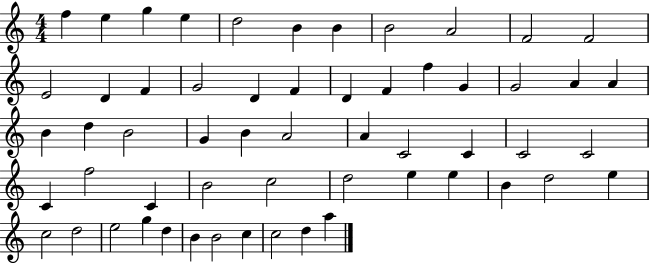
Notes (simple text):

F5/q E5/q G5/q E5/q D5/h B4/q B4/q B4/h A4/h F4/h F4/h E4/h D4/q F4/q G4/h D4/q F4/q D4/q F4/q F5/q G4/q G4/h A4/q A4/q B4/q D5/q B4/h G4/q B4/q A4/h A4/q C4/h C4/q C4/h C4/h C4/q F5/h C4/q B4/h C5/h D5/h E5/q E5/q B4/q D5/h E5/q C5/h D5/h E5/h G5/q D5/q B4/q B4/h C5/q C5/h D5/q A5/q